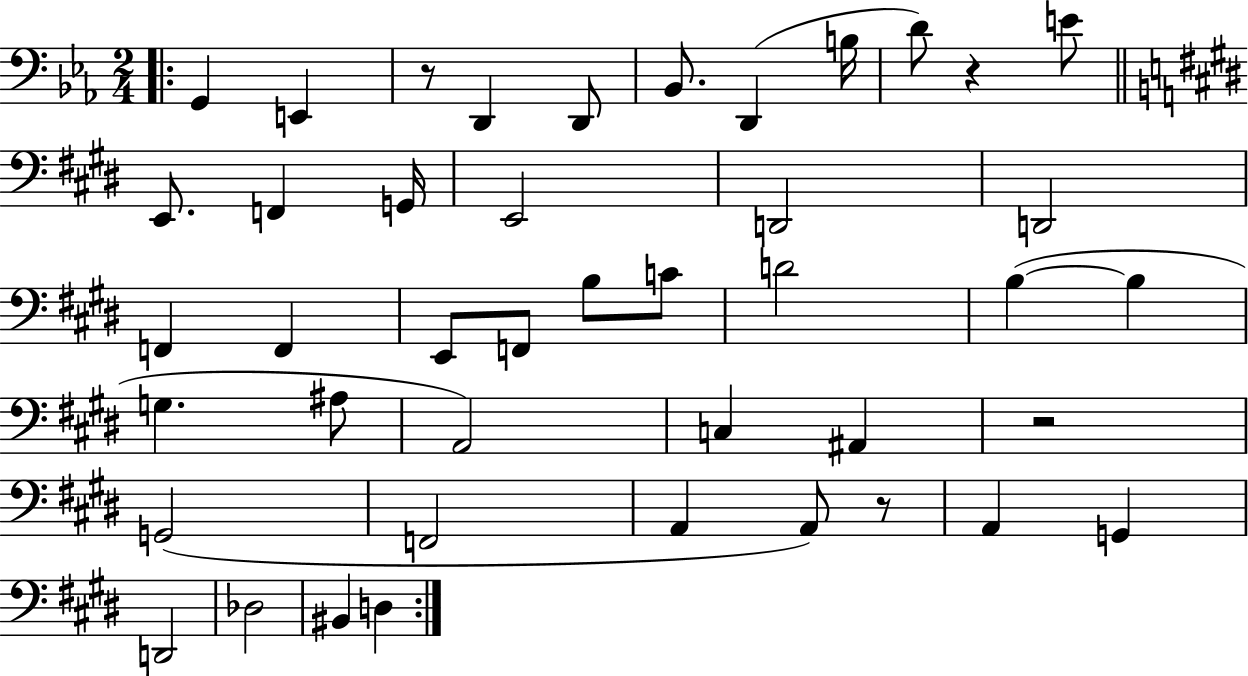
{
  \clef bass
  \numericTimeSignature
  \time 2/4
  \key ees \major
  \repeat volta 2 { \bar ".|:" g,4 e,4 | r8 d,4 d,8 | bes,8. d,4( b16 | d'8) r4 e'8 | \break \bar "||" \break \key e \major e,8. f,4 g,16 | e,2 | d,2 | d,2 | \break f,4 f,4 | e,8 f,8 b8 c'8 | d'2 | b4~( b4 | \break g4. ais8 | a,2) | c4 ais,4 | r2 | \break g,2( | f,2 | a,4 a,8) r8 | a,4 g,4 | \break d,2 | des2 | bis,4 d4 | }
}